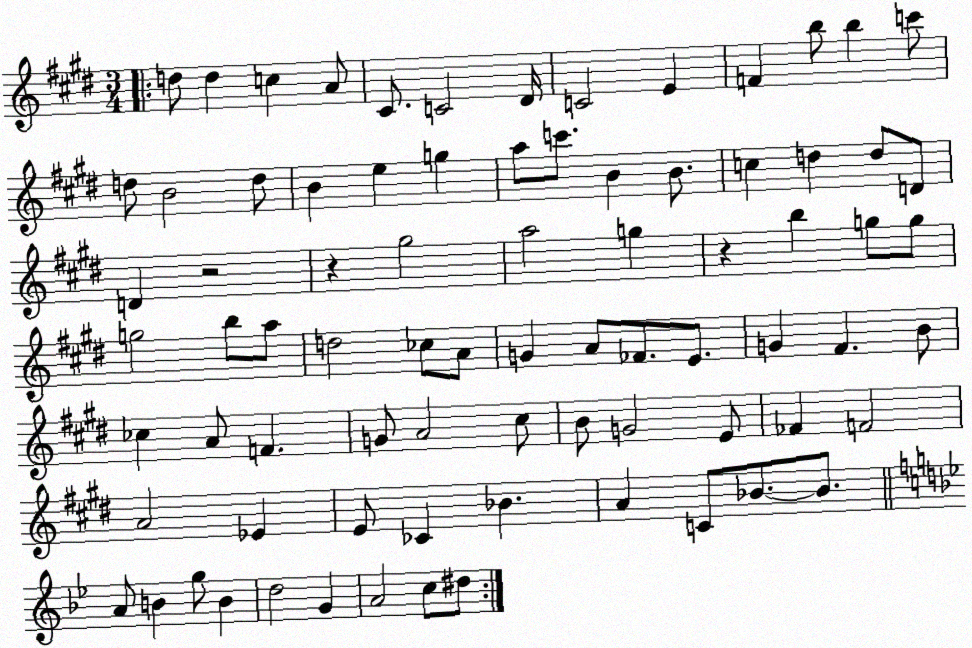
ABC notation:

X:1
T:
M:3/4
L:1/8
K:E
|: =d =d2 =c2 A | C3/2 =C4 D/2 | =C4 E2 | =F2 b b2 =c' |
=d B4 =d | B2 e2 =g2 | a =c'3/2 B2 B3/2 | =c2 =d2 =d =D |
=D2 z4 | z2 g4 | a4 =g2 | z2 b2 =g =g |
=g4 b a | =d4 _c A | =G2 A _F3/2 E3/2 | =G2 F3 B |
_c2 A =F3 | =G A4 c | B =G4 E | _F2 =F4 |
A4 _E2 | E _C2 _B3 | A2 =C _B3/2- _B3/2 ||
K:Bb
A =B2 g =B2 | d4 G2 | A4 c ^d :|